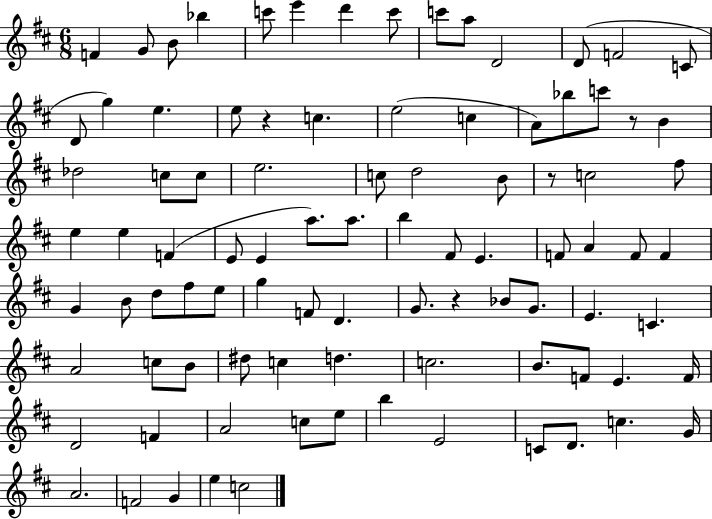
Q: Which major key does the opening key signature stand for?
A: D major